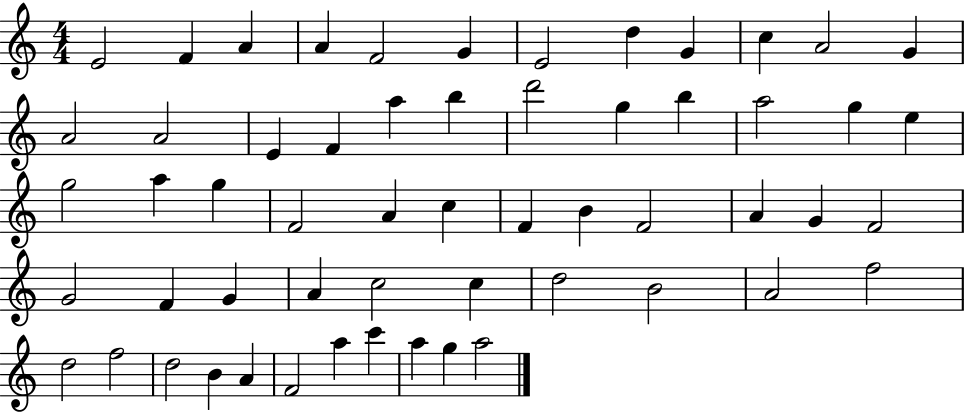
X:1
T:
M:4/4
L:1/8
K:C
E4 F2 A2 | A2 F4 G2 | E4 d2 G2 | c2 A4 G2 |
A4 A4 | E2 F2 a2 b2 | d'4 g2 b2 | a4 g2 e2 |
g4 a2 g2 | F4 A2 c2 | F2 B2 F4 | A2 G2 F4 |
G4 F2 G2 | A2 c4 c2 | d4 B4 | A4 f4 |
d4 f4 | d4 B2 A2 | F4 a2 c'2 | a2 g2 a4 |]